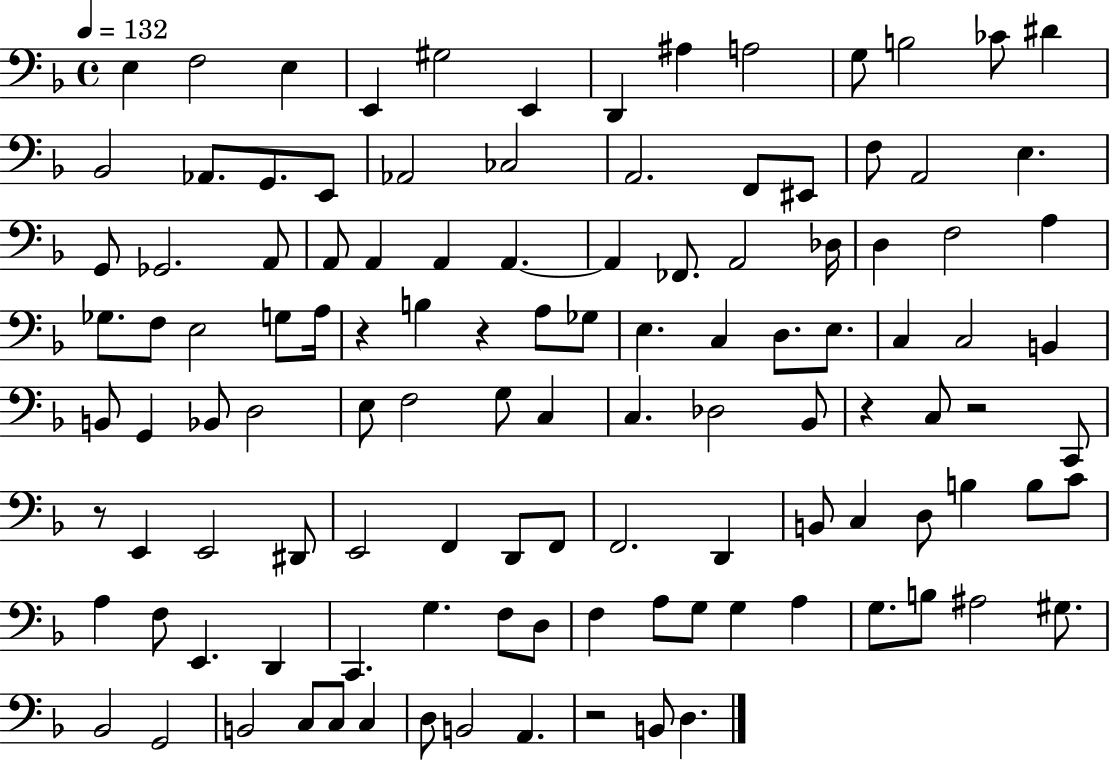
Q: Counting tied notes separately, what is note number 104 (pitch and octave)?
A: C3